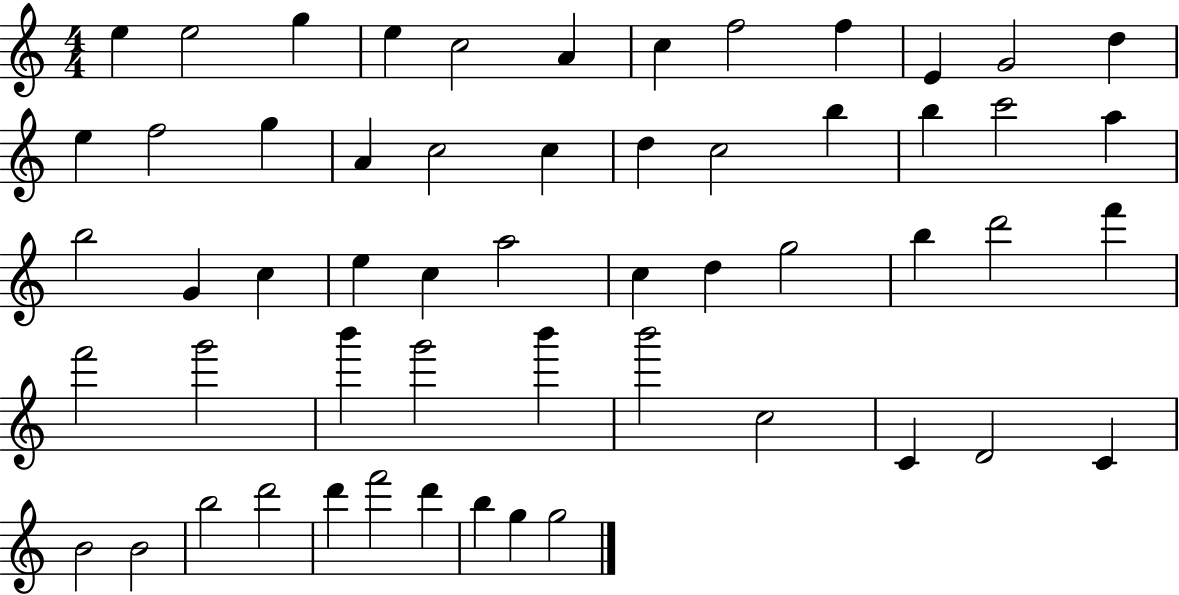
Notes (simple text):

E5/q E5/h G5/q E5/q C5/h A4/q C5/q F5/h F5/q E4/q G4/h D5/q E5/q F5/h G5/q A4/q C5/h C5/q D5/q C5/h B5/q B5/q C6/h A5/q B5/h G4/q C5/q E5/q C5/q A5/h C5/q D5/q G5/h B5/q D6/h F6/q F6/h G6/h B6/q G6/h B6/q B6/h C5/h C4/q D4/h C4/q B4/h B4/h B5/h D6/h D6/q F6/h D6/q B5/q G5/q G5/h